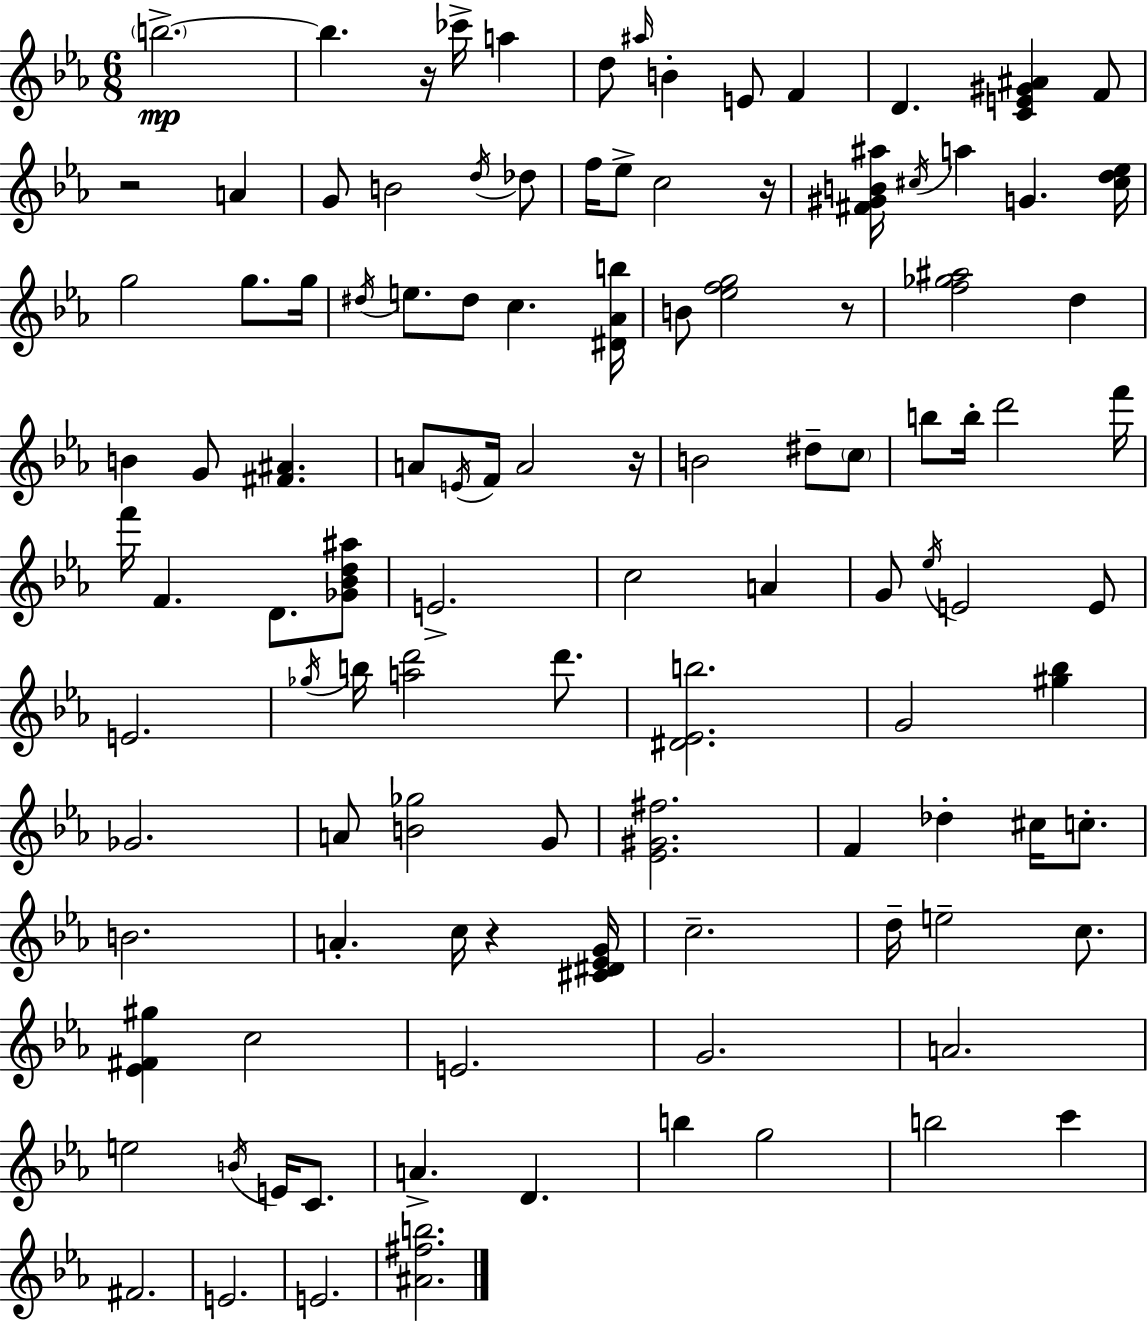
B5/h. B5/q. R/s Cb6/s A5/q D5/e {A#5/s} B4/q E4/e F4/q D4/q. [C4,E4,G#4,A#4]/q F4/e R/h A4/q G4/e B4/h {D5/s} Db5/e F5/s Eb5/e C5/h R/s [F#4,G#4,B4,A#5]/s {C#5/s} A5/q G4/q. [C#5,D5,Eb5]/s G5/h G5/e. G5/s {D#5/s} E5/e. D#5/e C5/q. [D#4,Ab4,B5]/s B4/e [Eb5,F5,G5]/h R/e [F5,Gb5,A#5]/h D5/q B4/q G4/e [F#4,A#4]/q. A4/e {E4/s} F4/s A4/h R/s B4/h D#5/e C5/e B5/e B5/s D6/h F6/s F6/s F4/q. D4/e. [Gb4,Bb4,D5,A#5]/e E4/h. C5/h A4/q G4/e {Eb5/s} E4/h E4/e E4/h. {Gb5/s} B5/s [A5,D6]/h D6/e. [D#4,Eb4,B5]/h. G4/h [G#5,Bb5]/q Gb4/h. A4/e [B4,Gb5]/h G4/e [Eb4,G#4,F#5]/h. F4/q Db5/q C#5/s C5/e. B4/h. A4/q. C5/s R/q [C#4,D#4,Eb4,G4]/s C5/h. D5/s E5/h C5/e. [Eb4,F#4,G#5]/q C5/h E4/h. G4/h. A4/h. E5/h {B4/s} E4/s C4/e. A4/q. D4/q. B5/q G5/h B5/h C6/q F#4/h. E4/h. E4/h. [A#4,F#5,B5]/h.